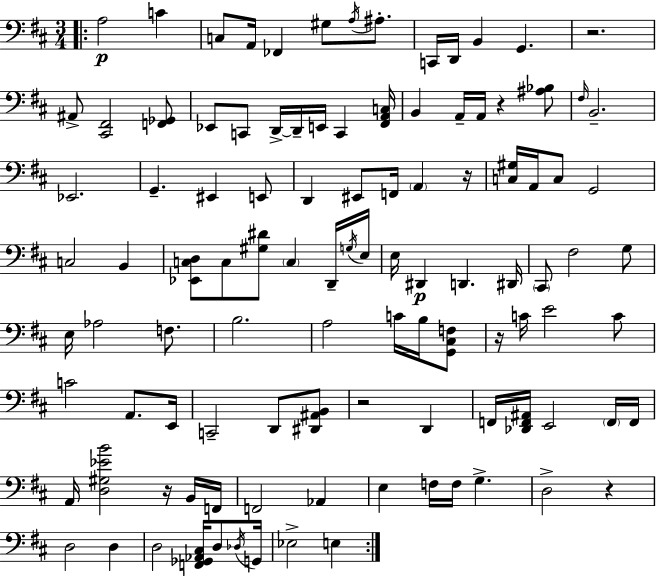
A3/h C4/q C3/e A2/s Fb2/q G#3/e {A3/s} A#3/e. C2/s D2/s B2/q G2/q. R/h. A#2/e [C#2,F#2]/h [F2,Gb2]/e Eb2/e C2/e D2/s D2/s E2/s C2/q [F#2,A2,C3]/s B2/q A2/s A2/s R/q [A#3,Bb3]/e {F#3/s} B2/h. Eb2/h. G2/q. E#2/q E2/e D2/q E#2/e F2/s A2/q R/s [C3,G#3]/s A2/s C3/e G2/h C3/h B2/q [Eb2,C3,D3]/e C3/e [G#3,D#4]/e C3/q D2/s {G3/s} E3/s E3/s D#2/q D2/q. D#2/s C#2/e F#3/h G3/e E3/s Ab3/h F3/e. B3/h. A3/h C4/s B3/s [G2,C#3,F3]/e R/s C4/s E4/h C4/e C4/h A2/e. E2/s C2/h D2/e [D#2,A#2,B2]/e R/h D2/q F2/s [Db2,F2,A#2]/s E2/h F2/s F2/s A2/s [D3,G#3,Eb4,B4]/h R/s B2/s F2/s F2/h Ab2/q E3/q F3/s F3/s G3/q. D3/h R/q D3/h D3/q D3/h [F2,Gb2,Ab2,C#3]/s D3/e {Db3/s} G2/s Eb3/h E3/q